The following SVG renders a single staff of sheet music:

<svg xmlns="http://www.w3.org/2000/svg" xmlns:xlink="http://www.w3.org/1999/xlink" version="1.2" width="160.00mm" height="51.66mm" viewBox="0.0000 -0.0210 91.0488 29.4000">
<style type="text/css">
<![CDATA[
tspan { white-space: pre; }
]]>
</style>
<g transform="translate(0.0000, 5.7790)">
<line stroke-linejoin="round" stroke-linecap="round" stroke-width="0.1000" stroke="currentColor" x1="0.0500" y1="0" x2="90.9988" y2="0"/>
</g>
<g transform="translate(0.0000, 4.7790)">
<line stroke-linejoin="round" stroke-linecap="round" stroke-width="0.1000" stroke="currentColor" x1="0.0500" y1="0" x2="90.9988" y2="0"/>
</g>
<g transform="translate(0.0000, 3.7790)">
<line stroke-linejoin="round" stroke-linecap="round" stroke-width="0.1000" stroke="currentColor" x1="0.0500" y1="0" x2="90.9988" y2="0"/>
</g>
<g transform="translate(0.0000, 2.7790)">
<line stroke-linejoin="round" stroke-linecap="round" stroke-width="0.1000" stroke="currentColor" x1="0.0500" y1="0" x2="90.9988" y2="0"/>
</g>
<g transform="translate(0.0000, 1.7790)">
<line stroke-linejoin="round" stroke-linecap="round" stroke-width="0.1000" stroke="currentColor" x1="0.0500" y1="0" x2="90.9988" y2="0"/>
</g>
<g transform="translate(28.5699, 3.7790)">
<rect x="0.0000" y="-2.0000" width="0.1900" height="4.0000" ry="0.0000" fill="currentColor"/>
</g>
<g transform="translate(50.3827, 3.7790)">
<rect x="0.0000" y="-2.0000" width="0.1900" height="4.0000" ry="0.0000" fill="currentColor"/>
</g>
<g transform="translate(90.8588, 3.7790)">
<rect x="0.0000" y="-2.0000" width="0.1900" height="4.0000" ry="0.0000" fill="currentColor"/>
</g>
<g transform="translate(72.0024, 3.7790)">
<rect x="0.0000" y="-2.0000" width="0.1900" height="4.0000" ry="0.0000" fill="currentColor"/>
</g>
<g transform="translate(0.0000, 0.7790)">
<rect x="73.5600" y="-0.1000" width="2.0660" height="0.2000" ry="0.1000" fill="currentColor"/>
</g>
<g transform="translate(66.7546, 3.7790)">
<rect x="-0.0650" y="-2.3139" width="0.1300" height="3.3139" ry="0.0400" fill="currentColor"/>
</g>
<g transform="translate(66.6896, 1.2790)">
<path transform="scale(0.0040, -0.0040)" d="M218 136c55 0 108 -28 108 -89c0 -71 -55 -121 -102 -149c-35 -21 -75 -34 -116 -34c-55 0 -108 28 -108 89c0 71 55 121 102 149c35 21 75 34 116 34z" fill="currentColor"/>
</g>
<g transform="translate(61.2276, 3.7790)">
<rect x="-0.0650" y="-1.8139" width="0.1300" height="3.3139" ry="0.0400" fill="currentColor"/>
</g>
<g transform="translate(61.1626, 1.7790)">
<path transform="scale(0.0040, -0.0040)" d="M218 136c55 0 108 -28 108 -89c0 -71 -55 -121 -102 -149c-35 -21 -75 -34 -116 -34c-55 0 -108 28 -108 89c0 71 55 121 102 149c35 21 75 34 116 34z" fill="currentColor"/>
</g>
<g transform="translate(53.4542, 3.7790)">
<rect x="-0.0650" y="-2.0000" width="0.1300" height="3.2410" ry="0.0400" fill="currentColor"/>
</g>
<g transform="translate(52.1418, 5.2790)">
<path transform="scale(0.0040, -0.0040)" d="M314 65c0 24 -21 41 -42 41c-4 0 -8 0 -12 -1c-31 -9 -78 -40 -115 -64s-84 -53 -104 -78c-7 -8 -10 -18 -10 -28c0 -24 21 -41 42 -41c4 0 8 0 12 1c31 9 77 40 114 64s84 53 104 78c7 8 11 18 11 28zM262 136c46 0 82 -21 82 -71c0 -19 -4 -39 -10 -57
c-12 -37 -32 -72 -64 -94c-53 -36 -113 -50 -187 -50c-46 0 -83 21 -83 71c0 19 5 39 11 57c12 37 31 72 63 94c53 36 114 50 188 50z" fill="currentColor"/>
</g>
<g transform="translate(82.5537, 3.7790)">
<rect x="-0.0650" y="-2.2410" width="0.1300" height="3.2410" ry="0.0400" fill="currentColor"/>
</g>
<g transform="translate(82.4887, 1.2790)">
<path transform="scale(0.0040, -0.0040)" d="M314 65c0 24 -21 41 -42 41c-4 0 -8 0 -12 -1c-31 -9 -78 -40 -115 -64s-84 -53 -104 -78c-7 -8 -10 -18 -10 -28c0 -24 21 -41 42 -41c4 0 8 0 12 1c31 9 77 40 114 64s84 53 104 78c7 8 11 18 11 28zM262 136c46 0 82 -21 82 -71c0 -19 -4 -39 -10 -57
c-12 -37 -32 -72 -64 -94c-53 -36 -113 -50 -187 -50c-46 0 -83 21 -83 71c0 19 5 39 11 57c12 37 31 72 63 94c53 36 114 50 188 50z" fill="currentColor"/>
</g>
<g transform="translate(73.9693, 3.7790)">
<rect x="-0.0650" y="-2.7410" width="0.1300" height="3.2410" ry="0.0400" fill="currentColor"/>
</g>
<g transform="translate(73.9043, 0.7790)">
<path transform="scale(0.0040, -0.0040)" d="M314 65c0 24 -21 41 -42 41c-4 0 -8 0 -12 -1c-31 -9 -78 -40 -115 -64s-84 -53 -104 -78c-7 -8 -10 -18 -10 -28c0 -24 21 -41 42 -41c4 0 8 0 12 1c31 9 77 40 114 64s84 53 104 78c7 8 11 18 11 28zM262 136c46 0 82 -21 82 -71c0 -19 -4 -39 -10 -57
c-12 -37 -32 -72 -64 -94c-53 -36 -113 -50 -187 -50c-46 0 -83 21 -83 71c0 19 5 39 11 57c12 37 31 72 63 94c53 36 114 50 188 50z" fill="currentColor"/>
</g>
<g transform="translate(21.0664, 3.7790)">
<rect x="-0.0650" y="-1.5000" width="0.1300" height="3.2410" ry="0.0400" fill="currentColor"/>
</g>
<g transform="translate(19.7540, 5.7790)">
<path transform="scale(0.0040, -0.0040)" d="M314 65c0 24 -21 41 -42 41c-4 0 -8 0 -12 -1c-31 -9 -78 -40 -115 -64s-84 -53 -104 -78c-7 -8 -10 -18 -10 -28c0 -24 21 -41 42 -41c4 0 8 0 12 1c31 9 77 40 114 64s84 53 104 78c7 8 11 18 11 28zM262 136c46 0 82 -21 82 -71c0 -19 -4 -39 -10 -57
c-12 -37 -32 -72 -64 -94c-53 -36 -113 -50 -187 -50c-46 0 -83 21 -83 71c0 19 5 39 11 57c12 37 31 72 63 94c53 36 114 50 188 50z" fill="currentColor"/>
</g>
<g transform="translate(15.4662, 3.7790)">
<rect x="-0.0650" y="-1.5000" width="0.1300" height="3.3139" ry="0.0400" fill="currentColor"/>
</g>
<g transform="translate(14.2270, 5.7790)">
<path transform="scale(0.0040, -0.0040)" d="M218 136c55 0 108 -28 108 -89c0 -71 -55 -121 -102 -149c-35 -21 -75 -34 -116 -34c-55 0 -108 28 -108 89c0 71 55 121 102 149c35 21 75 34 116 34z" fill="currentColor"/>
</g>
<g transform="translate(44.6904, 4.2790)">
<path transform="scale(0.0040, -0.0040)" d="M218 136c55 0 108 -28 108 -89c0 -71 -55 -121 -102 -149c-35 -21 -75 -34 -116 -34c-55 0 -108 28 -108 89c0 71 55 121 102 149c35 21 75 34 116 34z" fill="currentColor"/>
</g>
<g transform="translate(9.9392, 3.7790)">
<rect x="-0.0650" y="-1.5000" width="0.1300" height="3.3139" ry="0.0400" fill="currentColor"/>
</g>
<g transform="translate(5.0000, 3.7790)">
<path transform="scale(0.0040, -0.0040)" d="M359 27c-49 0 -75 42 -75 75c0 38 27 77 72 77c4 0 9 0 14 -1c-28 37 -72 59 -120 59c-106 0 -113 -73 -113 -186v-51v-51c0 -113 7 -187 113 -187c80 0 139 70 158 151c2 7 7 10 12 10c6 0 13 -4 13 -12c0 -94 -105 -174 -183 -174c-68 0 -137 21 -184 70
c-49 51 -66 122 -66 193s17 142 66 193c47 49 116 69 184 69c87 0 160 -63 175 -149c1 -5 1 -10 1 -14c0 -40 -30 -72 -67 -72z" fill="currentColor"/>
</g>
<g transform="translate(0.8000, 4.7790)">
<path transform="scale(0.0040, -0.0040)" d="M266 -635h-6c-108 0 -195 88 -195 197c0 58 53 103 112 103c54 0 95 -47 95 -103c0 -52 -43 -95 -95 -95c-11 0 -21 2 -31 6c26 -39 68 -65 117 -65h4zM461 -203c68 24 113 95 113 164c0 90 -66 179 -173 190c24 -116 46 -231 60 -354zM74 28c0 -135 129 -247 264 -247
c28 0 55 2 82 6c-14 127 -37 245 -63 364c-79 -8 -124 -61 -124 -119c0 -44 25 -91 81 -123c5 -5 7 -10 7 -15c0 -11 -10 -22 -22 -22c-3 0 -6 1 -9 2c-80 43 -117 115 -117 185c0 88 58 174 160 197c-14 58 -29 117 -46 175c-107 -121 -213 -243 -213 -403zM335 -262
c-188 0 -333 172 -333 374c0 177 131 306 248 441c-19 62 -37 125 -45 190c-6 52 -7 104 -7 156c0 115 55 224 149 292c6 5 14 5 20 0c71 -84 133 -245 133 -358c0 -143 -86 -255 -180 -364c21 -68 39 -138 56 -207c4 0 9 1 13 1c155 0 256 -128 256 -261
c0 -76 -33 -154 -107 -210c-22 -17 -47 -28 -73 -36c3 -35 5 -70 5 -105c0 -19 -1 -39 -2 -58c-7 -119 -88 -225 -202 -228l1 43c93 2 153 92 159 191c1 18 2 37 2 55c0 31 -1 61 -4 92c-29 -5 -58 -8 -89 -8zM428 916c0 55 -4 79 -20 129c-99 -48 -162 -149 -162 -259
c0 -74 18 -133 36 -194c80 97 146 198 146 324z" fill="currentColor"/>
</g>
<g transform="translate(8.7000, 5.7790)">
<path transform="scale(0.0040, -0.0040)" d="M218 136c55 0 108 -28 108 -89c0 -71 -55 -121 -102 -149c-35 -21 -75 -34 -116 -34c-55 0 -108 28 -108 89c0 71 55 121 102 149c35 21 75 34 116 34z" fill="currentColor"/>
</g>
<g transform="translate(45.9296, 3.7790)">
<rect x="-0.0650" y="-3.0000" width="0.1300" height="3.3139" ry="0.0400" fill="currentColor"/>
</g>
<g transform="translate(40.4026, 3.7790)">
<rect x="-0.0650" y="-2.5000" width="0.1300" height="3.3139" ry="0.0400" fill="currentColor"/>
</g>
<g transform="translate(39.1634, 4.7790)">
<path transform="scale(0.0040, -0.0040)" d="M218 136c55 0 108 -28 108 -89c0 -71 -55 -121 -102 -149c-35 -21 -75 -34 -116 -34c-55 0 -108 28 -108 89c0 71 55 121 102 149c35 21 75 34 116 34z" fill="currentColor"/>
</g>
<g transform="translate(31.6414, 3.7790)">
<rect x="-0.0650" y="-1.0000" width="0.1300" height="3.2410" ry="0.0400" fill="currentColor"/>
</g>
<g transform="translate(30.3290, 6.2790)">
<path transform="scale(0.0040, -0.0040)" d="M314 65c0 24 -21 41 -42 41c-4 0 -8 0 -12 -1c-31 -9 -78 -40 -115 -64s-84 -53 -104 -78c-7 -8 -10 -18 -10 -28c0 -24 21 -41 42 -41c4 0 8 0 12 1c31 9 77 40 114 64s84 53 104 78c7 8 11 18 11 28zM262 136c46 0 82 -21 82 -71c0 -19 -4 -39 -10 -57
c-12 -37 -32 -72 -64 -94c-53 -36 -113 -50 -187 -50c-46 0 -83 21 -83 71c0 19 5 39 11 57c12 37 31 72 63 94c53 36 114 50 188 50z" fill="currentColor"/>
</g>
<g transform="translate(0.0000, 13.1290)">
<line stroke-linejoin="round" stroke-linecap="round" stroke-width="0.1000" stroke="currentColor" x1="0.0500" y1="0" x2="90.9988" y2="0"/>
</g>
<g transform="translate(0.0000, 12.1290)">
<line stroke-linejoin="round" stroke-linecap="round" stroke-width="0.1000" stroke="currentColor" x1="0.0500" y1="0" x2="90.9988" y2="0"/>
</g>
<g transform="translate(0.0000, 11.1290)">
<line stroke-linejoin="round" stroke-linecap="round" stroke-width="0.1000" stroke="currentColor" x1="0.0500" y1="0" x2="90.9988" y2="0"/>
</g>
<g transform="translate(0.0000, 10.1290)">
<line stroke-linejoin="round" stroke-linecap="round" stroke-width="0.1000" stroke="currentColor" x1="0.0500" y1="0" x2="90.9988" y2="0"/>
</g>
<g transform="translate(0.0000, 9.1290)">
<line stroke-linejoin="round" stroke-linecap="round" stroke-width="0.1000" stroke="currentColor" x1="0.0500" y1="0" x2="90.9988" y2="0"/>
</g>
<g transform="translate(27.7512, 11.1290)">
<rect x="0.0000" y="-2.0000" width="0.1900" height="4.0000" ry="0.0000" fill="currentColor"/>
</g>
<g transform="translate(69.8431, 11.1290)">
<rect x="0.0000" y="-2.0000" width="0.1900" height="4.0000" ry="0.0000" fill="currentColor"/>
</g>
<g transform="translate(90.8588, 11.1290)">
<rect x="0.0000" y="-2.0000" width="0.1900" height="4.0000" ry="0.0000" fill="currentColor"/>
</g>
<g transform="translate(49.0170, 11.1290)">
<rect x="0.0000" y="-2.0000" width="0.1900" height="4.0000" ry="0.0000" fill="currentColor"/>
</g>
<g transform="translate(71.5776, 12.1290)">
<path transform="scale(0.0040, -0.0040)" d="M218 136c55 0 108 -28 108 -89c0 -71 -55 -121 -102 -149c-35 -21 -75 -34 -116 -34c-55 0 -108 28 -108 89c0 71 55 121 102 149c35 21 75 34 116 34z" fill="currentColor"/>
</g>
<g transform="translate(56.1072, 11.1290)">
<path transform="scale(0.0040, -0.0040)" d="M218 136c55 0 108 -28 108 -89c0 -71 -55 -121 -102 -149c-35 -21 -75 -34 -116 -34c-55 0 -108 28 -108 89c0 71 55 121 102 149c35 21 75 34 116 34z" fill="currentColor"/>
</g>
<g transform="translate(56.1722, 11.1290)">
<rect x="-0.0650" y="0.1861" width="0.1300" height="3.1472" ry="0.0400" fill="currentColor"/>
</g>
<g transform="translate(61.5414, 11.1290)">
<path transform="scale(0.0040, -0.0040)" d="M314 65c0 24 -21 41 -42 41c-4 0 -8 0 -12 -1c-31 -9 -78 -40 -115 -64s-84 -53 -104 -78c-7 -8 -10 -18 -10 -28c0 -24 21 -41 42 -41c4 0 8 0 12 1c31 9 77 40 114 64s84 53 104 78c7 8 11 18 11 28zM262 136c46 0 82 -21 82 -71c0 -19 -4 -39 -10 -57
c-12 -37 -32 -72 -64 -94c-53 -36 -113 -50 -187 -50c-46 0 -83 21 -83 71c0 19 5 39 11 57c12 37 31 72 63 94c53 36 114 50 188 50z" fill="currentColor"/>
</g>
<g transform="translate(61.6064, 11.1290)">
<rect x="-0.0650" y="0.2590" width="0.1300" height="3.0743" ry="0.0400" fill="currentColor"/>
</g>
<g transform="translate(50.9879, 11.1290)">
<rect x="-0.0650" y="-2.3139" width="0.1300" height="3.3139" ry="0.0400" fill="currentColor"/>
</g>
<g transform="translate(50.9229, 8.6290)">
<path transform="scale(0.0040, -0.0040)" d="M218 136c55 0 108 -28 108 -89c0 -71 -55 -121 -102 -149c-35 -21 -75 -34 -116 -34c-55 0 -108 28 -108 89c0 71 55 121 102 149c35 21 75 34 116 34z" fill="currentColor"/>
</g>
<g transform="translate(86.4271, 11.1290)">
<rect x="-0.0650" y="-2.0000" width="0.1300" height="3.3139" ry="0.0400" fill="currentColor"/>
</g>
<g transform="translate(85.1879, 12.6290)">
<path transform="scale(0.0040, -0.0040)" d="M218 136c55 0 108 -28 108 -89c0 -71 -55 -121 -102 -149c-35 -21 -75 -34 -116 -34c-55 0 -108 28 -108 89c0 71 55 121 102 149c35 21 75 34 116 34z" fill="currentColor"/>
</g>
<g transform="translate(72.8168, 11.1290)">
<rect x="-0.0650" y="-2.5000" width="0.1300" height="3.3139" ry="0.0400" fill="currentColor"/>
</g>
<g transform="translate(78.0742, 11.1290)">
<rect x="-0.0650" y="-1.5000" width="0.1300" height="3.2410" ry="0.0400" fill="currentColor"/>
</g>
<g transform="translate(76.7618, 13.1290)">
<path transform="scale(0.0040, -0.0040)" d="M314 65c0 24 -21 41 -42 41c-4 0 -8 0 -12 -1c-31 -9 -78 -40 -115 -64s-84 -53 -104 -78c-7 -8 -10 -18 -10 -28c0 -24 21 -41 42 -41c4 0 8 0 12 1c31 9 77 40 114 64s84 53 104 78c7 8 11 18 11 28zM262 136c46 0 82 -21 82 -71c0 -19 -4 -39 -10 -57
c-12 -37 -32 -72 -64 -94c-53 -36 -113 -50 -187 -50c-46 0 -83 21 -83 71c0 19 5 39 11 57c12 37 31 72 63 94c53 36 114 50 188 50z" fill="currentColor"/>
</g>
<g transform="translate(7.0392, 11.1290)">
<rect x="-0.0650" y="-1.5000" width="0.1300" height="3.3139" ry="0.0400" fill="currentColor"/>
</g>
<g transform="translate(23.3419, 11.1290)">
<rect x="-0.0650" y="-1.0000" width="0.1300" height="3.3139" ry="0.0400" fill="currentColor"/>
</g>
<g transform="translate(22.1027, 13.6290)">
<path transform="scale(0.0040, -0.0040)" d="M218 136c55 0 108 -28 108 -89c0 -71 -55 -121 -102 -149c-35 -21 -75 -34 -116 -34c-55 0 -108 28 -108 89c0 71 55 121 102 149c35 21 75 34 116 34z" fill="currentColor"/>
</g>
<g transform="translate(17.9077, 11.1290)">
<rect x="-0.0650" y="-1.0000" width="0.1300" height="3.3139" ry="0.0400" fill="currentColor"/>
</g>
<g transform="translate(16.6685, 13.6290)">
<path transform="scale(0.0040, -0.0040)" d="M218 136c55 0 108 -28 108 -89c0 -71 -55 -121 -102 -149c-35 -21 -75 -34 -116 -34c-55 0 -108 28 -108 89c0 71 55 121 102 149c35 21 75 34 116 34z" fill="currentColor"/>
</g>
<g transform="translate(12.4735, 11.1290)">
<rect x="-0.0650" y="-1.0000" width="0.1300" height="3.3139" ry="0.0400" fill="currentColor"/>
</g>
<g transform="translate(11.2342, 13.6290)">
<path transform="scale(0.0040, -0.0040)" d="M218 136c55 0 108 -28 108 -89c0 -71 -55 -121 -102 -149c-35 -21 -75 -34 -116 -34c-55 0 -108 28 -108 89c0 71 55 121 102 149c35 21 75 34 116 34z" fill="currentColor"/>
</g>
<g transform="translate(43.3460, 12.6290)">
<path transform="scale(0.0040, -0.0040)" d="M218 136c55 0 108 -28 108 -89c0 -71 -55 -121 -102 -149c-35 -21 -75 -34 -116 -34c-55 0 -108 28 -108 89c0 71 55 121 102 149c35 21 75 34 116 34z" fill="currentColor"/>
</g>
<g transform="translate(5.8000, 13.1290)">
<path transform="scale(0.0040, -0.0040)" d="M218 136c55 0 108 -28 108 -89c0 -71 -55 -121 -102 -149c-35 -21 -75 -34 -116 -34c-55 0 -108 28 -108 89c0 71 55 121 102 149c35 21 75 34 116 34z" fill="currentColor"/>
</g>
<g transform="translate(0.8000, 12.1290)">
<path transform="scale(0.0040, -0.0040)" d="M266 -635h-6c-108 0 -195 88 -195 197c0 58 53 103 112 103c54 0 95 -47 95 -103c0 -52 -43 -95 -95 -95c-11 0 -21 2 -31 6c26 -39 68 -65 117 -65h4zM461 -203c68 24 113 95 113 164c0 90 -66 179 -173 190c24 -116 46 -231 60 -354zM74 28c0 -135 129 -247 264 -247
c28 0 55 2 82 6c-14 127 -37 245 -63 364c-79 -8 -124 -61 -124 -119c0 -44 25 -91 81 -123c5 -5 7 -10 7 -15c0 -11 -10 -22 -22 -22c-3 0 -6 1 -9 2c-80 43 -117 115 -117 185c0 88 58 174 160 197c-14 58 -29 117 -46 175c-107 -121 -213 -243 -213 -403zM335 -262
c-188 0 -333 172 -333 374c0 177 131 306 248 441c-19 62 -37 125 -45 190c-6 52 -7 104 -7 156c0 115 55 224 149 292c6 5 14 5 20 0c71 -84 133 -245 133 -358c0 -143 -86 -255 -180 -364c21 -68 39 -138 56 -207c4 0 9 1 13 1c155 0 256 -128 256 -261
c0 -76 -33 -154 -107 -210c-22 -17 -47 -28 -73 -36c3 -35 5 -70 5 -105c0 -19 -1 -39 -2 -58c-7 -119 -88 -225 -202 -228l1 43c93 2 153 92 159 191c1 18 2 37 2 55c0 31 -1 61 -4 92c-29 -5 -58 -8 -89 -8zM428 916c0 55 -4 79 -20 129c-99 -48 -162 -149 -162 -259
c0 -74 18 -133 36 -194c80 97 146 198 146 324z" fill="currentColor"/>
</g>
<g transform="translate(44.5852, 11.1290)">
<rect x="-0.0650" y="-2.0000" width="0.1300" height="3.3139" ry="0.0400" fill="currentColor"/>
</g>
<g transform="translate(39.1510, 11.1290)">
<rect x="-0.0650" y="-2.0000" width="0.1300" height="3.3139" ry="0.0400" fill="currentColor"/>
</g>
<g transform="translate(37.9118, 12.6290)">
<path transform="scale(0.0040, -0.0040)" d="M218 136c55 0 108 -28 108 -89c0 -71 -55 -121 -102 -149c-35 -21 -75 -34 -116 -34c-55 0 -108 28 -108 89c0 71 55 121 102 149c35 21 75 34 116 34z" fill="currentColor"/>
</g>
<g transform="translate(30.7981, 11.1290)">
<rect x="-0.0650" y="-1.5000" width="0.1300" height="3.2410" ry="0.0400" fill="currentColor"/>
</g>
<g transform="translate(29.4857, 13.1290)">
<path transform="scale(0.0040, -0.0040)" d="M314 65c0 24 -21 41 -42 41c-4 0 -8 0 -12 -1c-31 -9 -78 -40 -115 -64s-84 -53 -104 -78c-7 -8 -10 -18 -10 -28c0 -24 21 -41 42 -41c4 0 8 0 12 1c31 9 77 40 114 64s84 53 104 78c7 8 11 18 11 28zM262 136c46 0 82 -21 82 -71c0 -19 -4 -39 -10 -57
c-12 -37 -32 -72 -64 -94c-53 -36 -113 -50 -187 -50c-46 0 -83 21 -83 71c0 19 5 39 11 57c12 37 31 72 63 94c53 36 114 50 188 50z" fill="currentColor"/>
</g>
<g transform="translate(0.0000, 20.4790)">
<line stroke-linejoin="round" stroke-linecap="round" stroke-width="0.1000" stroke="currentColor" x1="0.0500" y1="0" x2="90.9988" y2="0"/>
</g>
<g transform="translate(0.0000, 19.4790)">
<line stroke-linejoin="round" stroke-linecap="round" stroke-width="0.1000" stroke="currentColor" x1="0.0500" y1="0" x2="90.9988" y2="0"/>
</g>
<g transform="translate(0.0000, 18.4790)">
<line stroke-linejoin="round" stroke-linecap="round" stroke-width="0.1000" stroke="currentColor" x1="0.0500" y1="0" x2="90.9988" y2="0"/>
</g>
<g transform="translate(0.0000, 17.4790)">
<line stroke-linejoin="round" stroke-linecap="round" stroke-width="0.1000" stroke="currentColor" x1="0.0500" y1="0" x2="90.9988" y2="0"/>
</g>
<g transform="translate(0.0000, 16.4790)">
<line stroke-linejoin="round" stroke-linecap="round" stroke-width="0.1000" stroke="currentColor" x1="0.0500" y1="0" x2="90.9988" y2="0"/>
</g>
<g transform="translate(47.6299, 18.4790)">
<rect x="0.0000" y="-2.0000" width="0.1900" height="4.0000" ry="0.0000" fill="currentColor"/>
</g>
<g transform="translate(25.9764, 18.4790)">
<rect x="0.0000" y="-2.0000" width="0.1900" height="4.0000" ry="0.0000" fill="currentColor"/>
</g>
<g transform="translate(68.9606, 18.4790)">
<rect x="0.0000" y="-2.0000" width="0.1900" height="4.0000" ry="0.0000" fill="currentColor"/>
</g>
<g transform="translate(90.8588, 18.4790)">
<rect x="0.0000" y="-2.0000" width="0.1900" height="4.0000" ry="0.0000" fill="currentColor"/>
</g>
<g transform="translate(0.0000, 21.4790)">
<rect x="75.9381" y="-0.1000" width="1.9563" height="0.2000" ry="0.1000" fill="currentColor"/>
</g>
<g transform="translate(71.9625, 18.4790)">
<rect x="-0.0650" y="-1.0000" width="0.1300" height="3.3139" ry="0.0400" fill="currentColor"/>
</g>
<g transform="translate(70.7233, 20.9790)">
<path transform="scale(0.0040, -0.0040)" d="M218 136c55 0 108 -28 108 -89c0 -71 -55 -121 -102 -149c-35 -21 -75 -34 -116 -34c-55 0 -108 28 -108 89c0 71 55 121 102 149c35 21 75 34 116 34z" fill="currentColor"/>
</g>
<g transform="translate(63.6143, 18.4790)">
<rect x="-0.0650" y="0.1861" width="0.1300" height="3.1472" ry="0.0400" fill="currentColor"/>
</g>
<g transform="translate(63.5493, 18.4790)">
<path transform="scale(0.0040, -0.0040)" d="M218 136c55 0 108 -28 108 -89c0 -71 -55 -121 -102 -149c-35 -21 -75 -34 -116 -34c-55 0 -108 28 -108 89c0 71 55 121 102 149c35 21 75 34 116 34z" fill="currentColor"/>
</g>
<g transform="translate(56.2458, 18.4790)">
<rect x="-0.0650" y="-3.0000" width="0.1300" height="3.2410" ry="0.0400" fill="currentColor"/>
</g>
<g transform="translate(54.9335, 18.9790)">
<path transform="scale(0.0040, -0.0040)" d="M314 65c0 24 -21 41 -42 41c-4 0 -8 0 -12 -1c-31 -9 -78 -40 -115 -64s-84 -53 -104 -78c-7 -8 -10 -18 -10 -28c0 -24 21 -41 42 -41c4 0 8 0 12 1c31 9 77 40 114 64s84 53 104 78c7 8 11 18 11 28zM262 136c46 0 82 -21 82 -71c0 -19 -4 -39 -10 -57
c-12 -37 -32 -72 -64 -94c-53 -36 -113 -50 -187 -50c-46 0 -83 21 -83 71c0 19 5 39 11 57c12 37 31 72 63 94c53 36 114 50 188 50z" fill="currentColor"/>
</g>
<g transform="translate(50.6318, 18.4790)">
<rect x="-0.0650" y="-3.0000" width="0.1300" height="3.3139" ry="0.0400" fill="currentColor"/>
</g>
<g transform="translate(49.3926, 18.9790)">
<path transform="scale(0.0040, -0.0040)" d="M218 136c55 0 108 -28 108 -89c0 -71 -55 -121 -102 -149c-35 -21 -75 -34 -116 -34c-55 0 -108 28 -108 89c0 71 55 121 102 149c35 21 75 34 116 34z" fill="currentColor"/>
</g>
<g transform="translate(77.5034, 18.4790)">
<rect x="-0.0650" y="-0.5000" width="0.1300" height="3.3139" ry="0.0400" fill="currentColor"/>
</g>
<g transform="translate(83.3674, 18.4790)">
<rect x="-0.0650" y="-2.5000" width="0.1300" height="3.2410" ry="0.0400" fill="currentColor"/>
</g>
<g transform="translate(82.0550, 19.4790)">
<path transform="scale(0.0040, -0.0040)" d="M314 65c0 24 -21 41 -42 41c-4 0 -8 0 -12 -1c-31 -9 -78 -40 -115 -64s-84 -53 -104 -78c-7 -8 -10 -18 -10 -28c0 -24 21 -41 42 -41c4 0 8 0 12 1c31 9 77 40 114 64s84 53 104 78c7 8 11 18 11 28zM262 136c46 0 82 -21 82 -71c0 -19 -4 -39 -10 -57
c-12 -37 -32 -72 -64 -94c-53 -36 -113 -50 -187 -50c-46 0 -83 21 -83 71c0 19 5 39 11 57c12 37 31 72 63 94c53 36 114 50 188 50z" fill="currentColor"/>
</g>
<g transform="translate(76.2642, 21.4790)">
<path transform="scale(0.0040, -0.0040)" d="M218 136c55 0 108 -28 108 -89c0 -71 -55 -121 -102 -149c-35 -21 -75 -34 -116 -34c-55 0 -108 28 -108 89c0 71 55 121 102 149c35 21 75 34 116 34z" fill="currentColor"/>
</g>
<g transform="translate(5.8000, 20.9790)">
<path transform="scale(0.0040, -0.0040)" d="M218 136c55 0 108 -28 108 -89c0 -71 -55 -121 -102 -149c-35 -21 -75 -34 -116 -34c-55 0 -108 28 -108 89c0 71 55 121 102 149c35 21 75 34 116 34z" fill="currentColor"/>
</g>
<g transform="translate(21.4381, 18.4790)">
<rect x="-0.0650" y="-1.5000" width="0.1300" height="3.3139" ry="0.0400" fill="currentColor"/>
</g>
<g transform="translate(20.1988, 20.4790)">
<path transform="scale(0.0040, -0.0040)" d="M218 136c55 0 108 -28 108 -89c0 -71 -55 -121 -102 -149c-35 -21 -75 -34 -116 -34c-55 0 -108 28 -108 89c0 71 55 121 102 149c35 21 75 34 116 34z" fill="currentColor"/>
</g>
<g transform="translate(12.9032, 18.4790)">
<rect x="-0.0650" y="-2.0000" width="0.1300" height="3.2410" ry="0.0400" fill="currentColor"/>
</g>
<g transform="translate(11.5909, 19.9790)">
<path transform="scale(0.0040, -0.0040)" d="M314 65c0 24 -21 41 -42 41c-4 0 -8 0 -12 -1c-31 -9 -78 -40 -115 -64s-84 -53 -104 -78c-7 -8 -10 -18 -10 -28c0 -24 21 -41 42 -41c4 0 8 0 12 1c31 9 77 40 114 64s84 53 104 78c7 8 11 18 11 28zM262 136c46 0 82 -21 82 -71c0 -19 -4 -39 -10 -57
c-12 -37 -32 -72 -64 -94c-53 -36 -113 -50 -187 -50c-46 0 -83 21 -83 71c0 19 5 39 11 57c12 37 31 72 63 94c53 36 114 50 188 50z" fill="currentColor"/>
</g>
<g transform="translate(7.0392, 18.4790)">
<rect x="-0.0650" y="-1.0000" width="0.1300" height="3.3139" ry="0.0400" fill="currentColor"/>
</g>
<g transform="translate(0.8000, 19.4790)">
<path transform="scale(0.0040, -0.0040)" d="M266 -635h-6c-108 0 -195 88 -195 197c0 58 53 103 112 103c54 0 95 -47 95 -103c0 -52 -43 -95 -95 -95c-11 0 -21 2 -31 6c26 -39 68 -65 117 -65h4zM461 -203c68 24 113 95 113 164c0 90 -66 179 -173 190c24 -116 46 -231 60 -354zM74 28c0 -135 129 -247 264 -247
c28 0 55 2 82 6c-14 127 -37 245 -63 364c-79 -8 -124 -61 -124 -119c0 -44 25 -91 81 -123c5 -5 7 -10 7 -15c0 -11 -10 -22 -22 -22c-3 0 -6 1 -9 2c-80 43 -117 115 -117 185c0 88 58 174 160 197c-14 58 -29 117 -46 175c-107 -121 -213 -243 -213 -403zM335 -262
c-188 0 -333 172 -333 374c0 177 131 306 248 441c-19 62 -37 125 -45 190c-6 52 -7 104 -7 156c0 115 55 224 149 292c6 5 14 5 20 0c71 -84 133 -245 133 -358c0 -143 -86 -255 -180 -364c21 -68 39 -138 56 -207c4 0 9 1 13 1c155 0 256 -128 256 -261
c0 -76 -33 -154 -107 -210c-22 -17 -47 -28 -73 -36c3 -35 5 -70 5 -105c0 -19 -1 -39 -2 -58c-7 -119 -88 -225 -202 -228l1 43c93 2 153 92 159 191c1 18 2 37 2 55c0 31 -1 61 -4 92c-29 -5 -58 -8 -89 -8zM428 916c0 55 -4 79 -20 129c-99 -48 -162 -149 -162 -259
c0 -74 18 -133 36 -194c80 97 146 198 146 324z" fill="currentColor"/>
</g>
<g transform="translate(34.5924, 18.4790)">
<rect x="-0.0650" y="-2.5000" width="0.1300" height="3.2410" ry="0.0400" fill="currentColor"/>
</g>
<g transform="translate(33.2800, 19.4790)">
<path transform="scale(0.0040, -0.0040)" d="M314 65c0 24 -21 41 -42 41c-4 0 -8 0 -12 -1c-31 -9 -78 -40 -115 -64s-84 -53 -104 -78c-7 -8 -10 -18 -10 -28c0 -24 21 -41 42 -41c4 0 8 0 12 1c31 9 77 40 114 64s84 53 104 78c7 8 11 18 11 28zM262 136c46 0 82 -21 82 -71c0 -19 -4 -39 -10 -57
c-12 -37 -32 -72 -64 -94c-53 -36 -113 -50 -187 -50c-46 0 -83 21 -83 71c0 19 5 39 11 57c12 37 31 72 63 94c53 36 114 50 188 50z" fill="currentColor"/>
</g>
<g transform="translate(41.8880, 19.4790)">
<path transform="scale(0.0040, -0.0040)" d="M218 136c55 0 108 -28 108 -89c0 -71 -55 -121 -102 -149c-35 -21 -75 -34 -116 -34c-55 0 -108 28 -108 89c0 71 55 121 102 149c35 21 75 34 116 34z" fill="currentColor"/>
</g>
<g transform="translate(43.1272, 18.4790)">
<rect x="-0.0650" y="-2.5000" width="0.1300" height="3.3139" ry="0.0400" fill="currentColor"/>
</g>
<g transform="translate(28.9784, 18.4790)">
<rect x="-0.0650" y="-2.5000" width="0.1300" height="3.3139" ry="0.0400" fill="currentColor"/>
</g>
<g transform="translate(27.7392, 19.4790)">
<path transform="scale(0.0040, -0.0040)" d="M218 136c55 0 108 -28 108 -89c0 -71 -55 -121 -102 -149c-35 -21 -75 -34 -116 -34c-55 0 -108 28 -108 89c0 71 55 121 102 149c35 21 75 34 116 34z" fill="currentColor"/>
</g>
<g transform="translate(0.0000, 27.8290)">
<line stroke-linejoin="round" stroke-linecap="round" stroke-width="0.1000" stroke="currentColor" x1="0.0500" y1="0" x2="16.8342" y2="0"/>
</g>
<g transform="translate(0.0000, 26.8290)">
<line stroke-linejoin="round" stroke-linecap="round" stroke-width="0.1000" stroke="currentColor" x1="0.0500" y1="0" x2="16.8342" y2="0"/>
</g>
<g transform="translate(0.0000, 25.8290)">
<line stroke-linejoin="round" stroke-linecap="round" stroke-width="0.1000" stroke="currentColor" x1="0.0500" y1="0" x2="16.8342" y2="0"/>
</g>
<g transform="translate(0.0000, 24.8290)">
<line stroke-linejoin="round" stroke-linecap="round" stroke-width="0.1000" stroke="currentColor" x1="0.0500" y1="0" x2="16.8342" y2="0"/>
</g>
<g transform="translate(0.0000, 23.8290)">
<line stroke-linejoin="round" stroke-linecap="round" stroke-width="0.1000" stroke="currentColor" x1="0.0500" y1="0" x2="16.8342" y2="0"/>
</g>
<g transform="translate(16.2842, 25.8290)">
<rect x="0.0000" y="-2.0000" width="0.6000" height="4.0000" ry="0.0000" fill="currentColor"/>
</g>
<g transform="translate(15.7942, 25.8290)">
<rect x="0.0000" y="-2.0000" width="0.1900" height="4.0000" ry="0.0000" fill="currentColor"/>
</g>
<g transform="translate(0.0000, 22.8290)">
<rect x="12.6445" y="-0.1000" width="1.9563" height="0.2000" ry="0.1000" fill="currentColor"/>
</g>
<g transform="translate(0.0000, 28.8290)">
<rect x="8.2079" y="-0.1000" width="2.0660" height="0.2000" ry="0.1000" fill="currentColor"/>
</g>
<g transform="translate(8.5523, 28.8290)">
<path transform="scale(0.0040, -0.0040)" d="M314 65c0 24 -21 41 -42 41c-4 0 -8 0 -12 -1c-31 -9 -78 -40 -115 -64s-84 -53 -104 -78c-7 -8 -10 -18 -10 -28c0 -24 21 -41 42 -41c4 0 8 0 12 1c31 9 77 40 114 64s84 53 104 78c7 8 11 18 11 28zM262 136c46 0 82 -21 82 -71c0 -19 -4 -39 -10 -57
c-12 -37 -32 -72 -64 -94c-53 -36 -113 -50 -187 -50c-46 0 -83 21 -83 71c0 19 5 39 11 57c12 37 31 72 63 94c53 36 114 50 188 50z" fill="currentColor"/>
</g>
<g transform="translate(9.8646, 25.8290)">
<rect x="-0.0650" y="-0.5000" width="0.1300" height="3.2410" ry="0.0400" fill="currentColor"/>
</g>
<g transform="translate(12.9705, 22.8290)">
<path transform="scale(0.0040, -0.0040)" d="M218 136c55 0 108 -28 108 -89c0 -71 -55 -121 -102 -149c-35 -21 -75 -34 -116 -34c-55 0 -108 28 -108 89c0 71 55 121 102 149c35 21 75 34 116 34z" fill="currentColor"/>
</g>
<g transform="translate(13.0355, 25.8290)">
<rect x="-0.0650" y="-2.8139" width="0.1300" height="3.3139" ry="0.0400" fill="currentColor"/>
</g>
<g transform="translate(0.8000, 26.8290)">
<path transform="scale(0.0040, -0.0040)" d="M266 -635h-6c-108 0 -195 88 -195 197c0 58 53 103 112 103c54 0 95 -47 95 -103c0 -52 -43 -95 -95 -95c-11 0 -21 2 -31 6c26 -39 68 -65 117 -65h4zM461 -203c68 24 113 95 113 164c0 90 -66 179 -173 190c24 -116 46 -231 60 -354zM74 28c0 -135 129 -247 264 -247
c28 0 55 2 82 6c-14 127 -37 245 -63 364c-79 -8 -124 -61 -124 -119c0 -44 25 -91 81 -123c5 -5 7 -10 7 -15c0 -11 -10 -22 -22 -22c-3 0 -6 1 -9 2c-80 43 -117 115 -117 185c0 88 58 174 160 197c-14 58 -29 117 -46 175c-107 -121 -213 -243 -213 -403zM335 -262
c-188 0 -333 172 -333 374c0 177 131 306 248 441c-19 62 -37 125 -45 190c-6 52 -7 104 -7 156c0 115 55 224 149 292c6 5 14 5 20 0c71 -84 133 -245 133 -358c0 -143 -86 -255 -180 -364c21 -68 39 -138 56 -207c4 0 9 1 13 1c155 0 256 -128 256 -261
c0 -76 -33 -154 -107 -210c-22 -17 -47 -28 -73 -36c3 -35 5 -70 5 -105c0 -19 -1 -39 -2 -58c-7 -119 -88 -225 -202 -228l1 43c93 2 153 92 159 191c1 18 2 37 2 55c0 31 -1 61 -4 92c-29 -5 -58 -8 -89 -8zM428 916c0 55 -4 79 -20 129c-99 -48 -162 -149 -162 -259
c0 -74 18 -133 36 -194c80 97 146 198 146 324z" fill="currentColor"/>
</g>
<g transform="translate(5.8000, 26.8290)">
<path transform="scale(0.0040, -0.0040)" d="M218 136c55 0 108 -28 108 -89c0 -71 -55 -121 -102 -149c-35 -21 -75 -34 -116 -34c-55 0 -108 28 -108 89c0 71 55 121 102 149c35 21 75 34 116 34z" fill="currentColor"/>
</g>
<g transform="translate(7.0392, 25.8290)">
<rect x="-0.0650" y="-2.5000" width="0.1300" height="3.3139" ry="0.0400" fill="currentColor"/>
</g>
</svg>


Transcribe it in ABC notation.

X:1
T:
M:C
L:1/8
K:C
E2 E2 E4 | D4 G2 A2 | F4 f2 g2 | a4 g4 |
E2 D2 D2 D2 | E4 F2 F2 | g2 B2 B4 | G2 E4 F2 |
D2 F4 E2 | G2 G4 G2 | A2 A4 B2 | D2 C2 G4 |
G2 C4 a2 |]